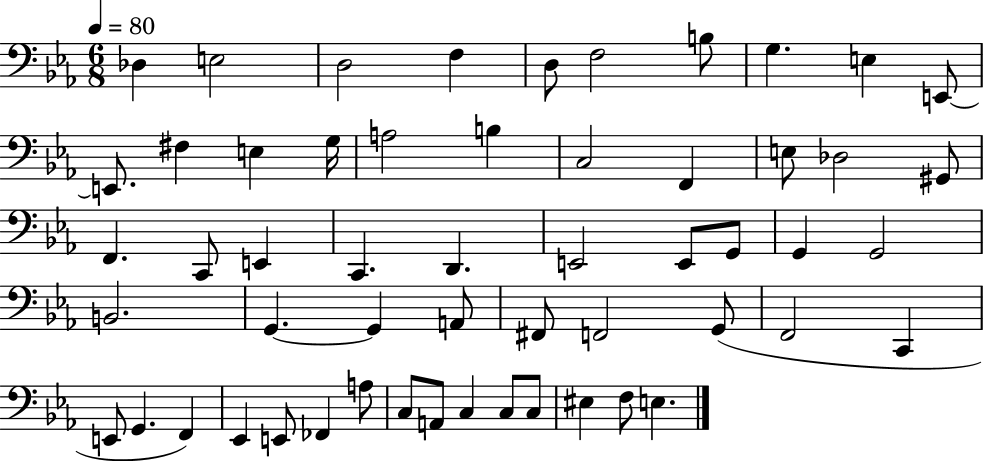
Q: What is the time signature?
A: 6/8